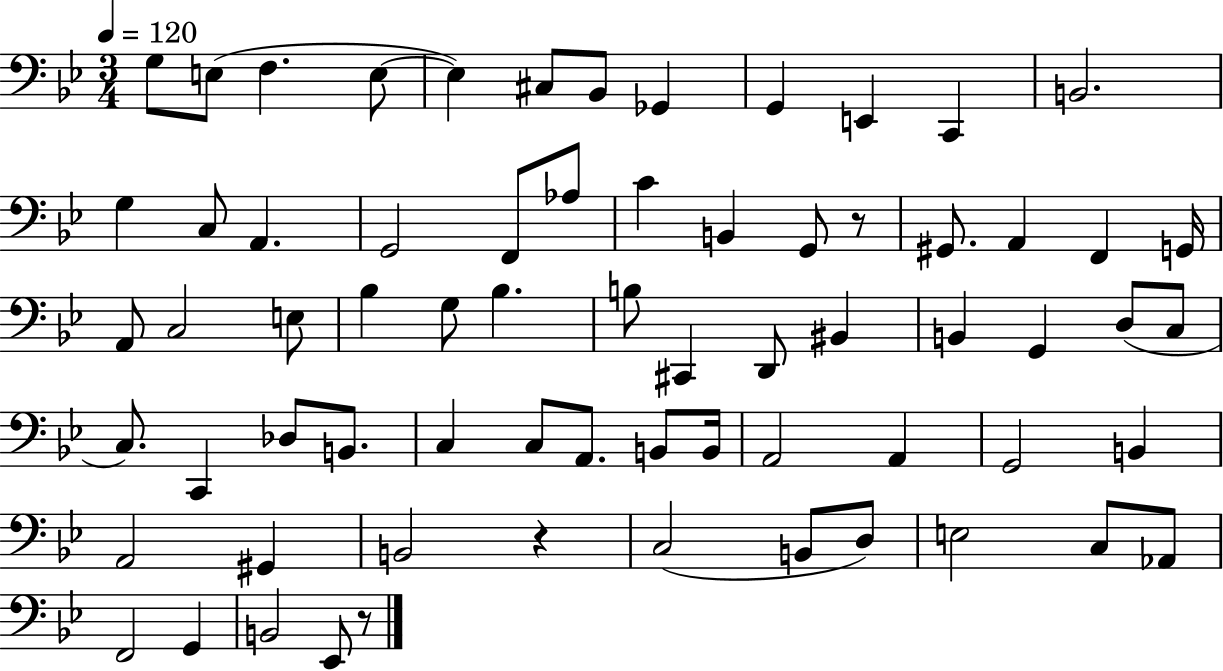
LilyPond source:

{
  \clef bass
  \numericTimeSignature
  \time 3/4
  \key bes \major
  \tempo 4 = 120
  g8 e8( f4. e8~ | e4) cis8 bes,8 ges,4 | g,4 e,4 c,4 | b,2. | \break g4 c8 a,4. | g,2 f,8 aes8 | c'4 b,4 g,8 r8 | gis,8. a,4 f,4 g,16 | \break a,8 c2 e8 | bes4 g8 bes4. | b8 cis,4 d,8 bis,4 | b,4 g,4 d8( c8 | \break c8.) c,4 des8 b,8. | c4 c8 a,8. b,8 b,16 | a,2 a,4 | g,2 b,4 | \break a,2 gis,4 | b,2 r4 | c2( b,8 d8) | e2 c8 aes,8 | \break f,2 g,4 | b,2 ees,8 r8 | \bar "|."
}